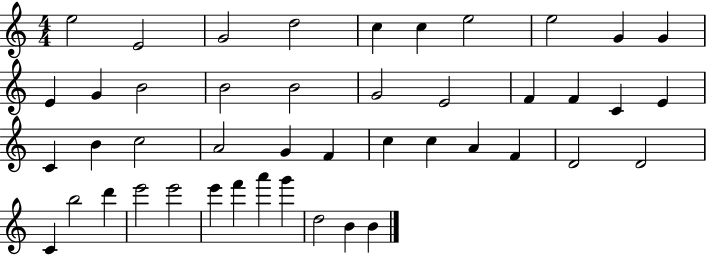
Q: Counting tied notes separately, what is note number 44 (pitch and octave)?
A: B4